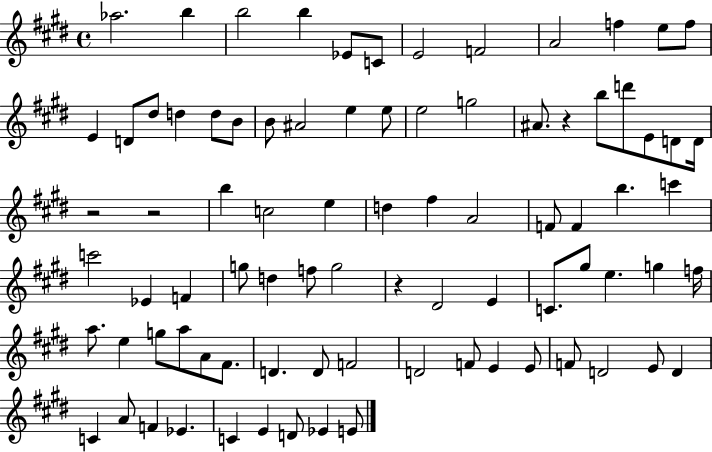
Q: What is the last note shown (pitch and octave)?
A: E4